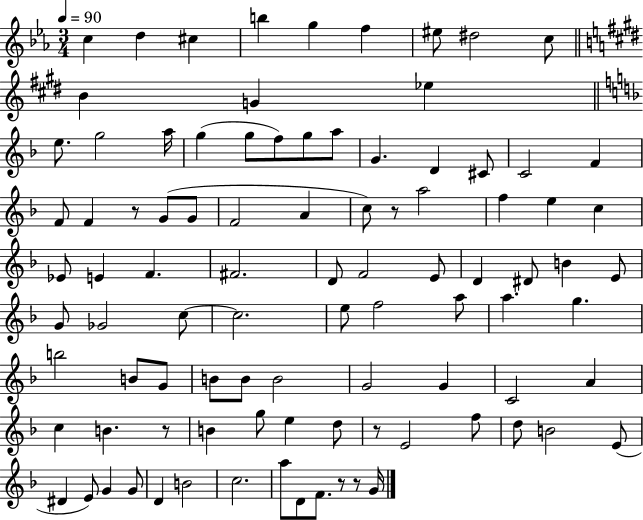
C5/q D5/q C#5/q B5/q G5/q F5/q E#5/e D#5/h C5/e B4/q G4/q Eb5/q E5/e. G5/h A5/s G5/q G5/e F5/e G5/e A5/e G4/q. D4/q C#4/e C4/h F4/q F4/e F4/q R/e G4/e G4/e F4/h A4/q C5/e R/e A5/h F5/q E5/q C5/q Eb4/e E4/q F4/q. F#4/h. D4/e F4/h E4/e D4/q D#4/e B4/q E4/e G4/e Gb4/h C5/e C5/h. E5/e F5/h A5/e A5/q. G5/q. B5/h B4/e G4/e B4/e B4/e B4/h G4/h G4/q C4/h A4/q C5/q B4/q. R/e B4/q G5/e E5/q D5/e R/e E4/h F5/e D5/e B4/h E4/e D#4/q E4/e G4/q G4/e D4/q B4/h C5/h. A5/e D4/e F4/e. R/e R/e G4/s